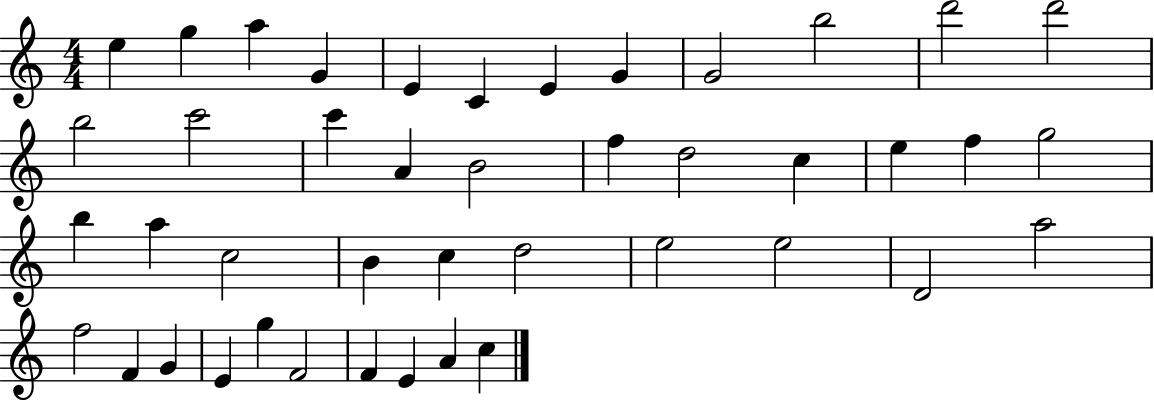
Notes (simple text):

E5/q G5/q A5/q G4/q E4/q C4/q E4/q G4/q G4/h B5/h D6/h D6/h B5/h C6/h C6/q A4/q B4/h F5/q D5/h C5/q E5/q F5/q G5/h B5/q A5/q C5/h B4/q C5/q D5/h E5/h E5/h D4/h A5/h F5/h F4/q G4/q E4/q G5/q F4/h F4/q E4/q A4/q C5/q